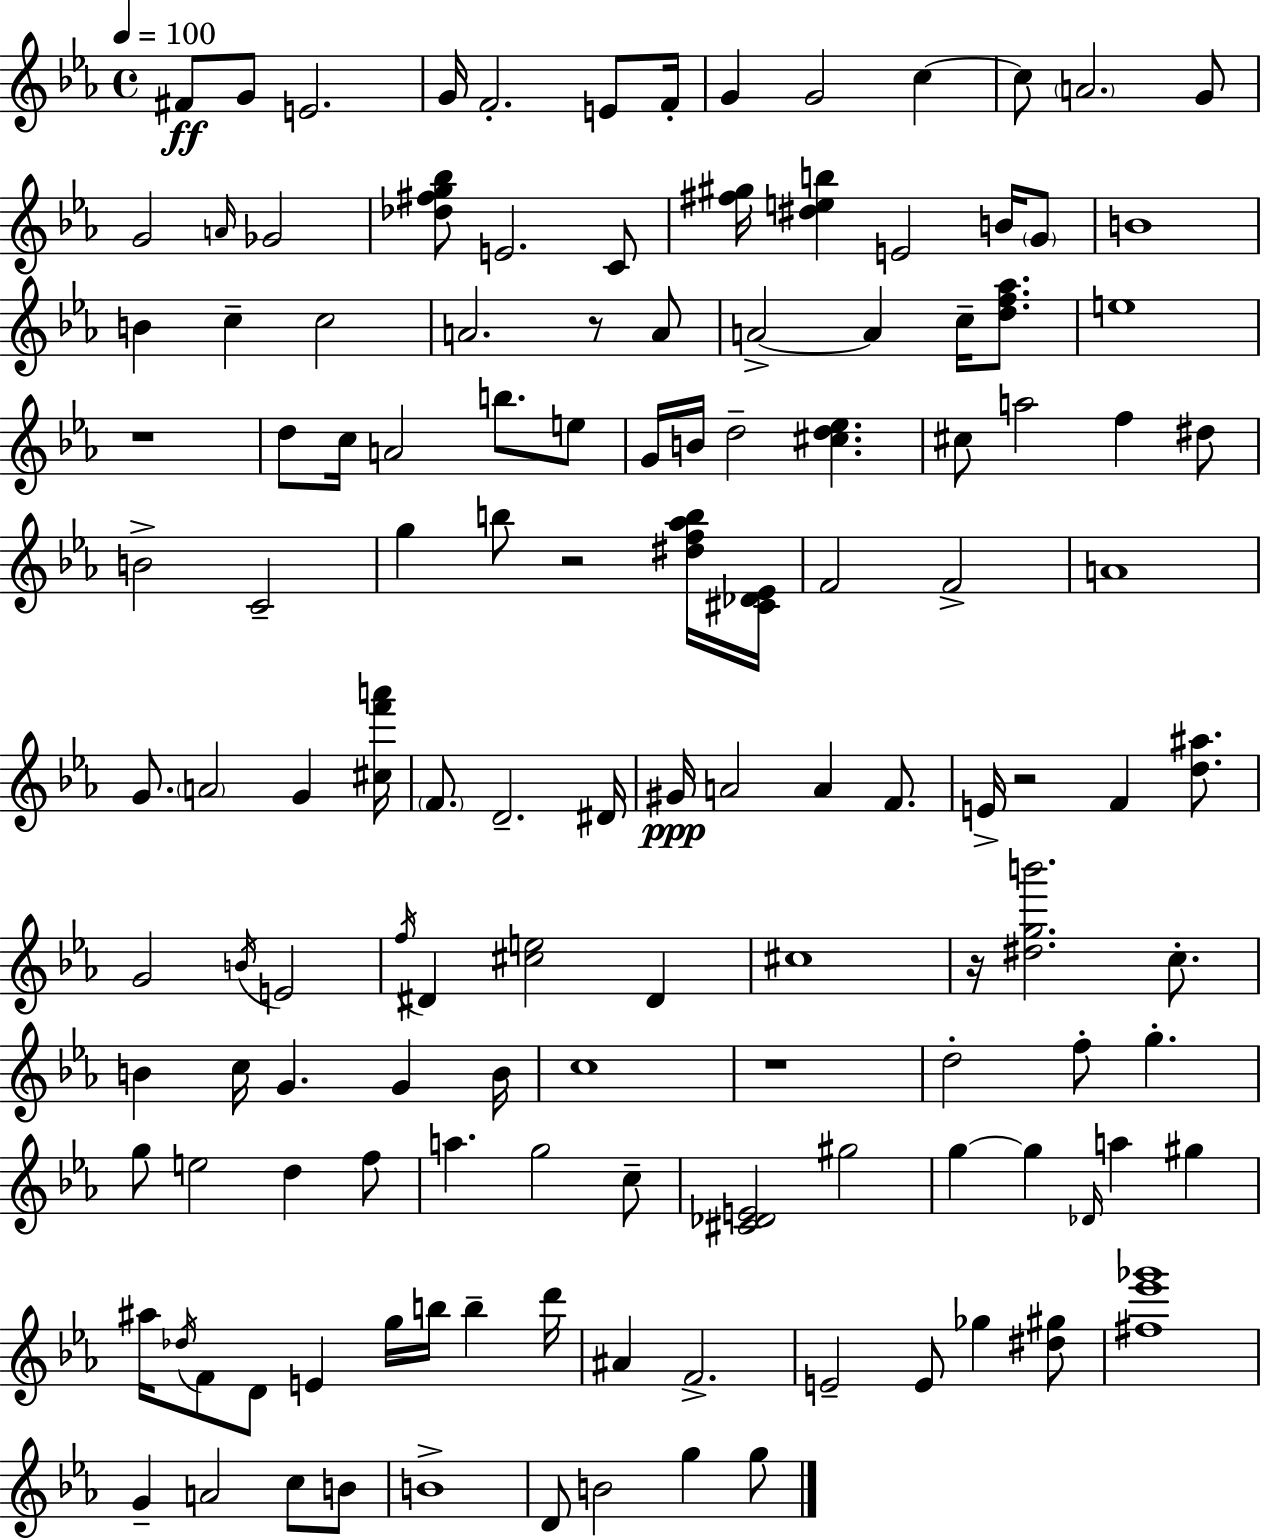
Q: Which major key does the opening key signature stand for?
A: Eb major